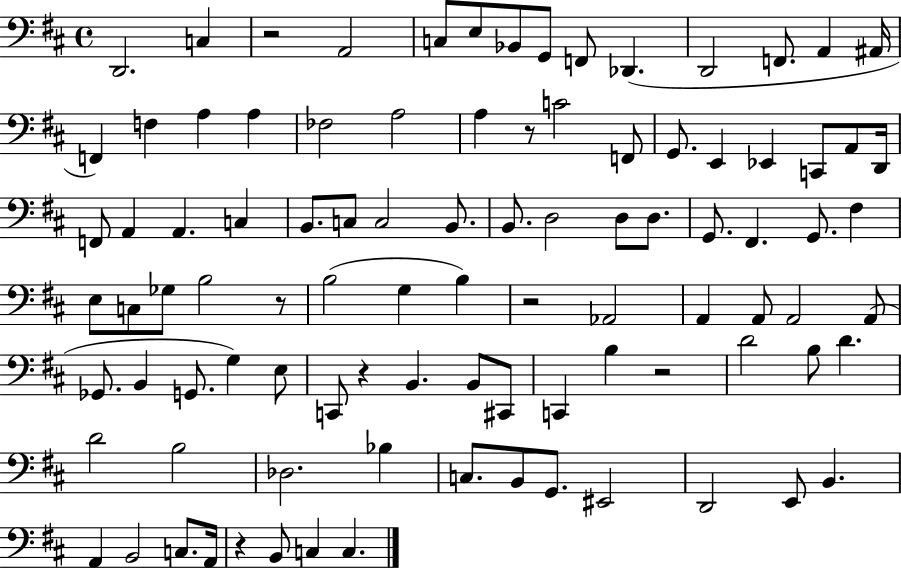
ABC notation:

X:1
T:
M:C
L:1/8
K:D clef=bass
D,,6 =C,2 | z4 A,,4 | =C, E, _B,, G,, =F,, (_D,,3 | D,,4 =F,,3/2 A,,2 ^A,,/2 |
=F,,2) =F,2 A,2 A,2 | _F,4 A,4 | A,2 z =C4 =F,, | G,,3/2 E,,2 _E,,2 =C,, A,, D,,/2 |
=F,, A,,2 A,,3 =C,2 | B,,3/2 =C, =C,4 B,,3/2 | B,,3/2 D,4 D, D,3/2 | G,,3/2 F,,3 G,,3/2 F,2 |
E, =C, _G, B,4 z | (B,4 G,2 B,2) | z4 _A,,4 | A,,2 A,, A,,4 (A,, |
_G,,3/2 B,,2 =G,,3/2 =G,2) E, | =C,, z2 B,,3 B,, ^C,, | =C,,2 B,2 z4 | D4 B, D3 |
D4 B,4 | _D,6 _B,2 | =C,3/2 B,, G,,3/2 ^E,,4 | D,,4 E,, B,,3 |
A,,2 B,,4 =C,3/2 A,,/2 | z2 B,, =C,2 =C,3 |]